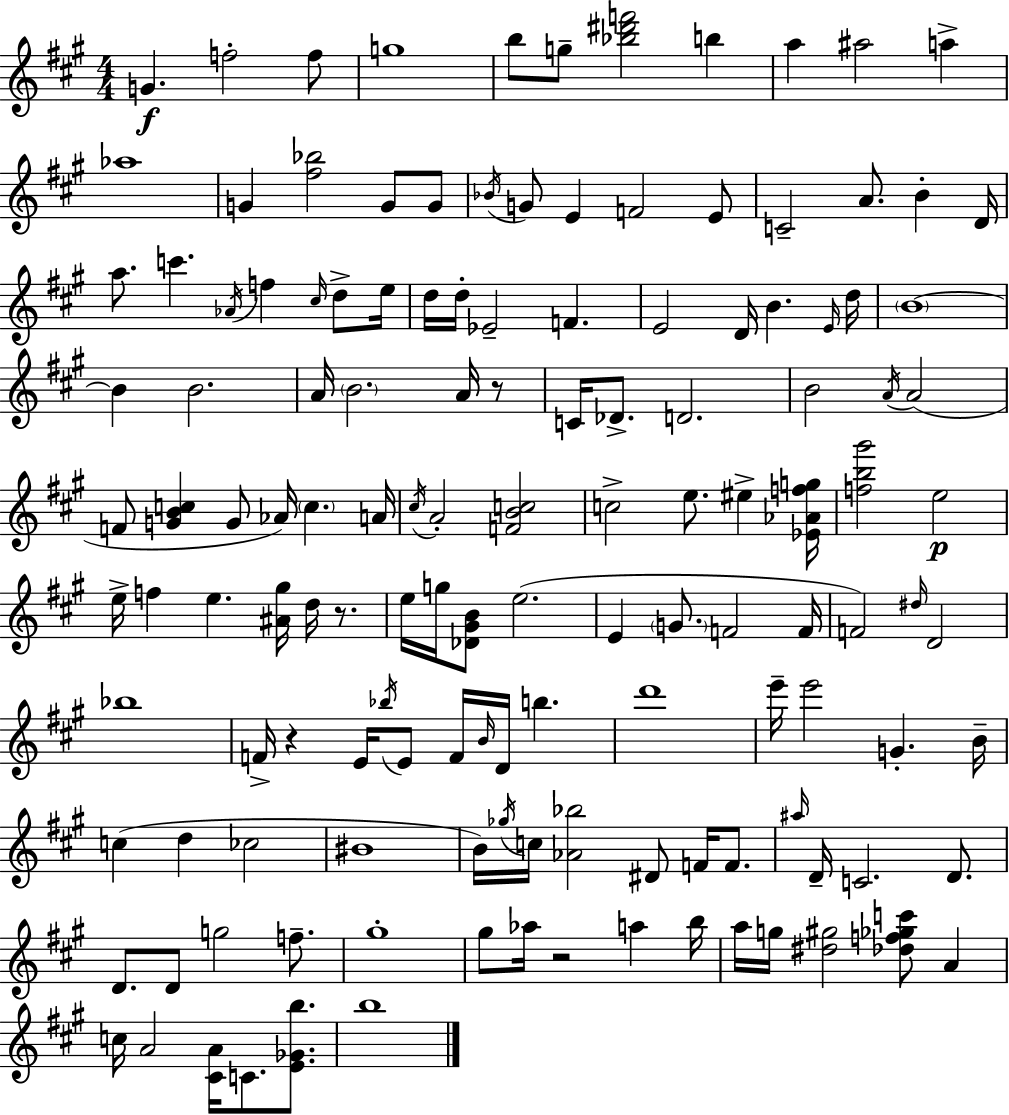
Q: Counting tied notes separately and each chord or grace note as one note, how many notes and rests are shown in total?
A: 137